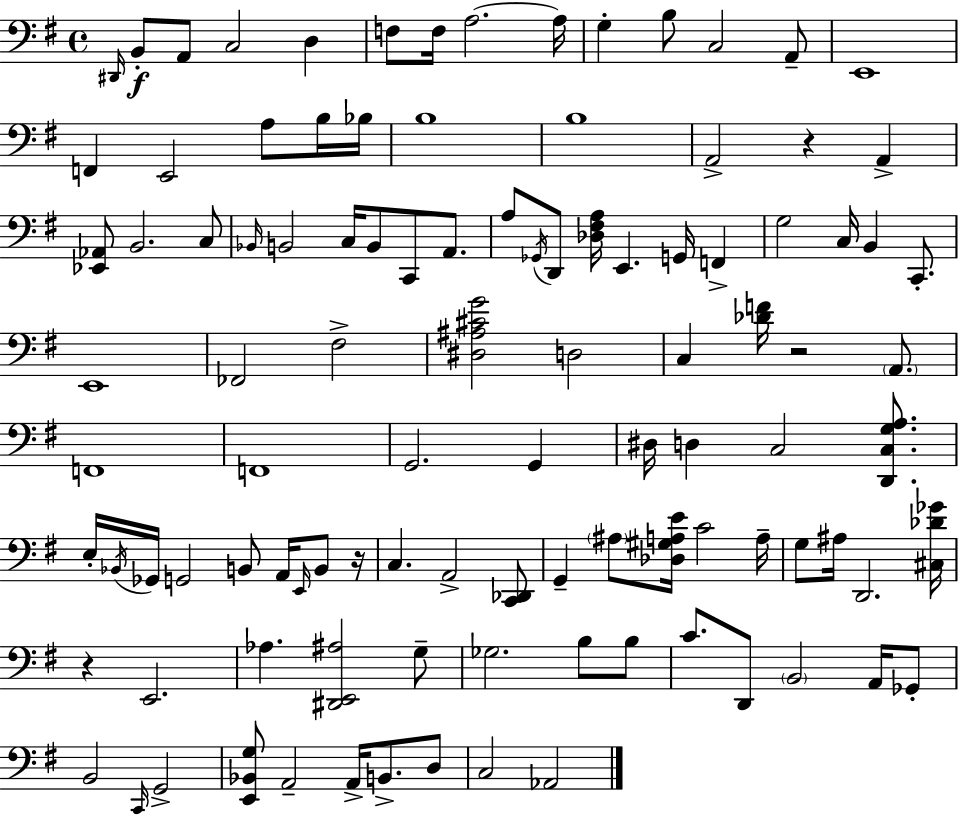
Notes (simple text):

{D#2/s} B2/e A2/e C3/h D3/q F3/e F3/s A3/h. A3/s G3/q B3/e C3/h A2/e E2/w F2/q E2/h A3/e B3/s Bb3/s B3/w B3/w A2/h R/q A2/q [Eb2,Ab2]/e B2/h. C3/e {Bb2/s} B2/h C3/s B2/e C2/e A2/e. A3/e {Gb2/s} D2/e [Db3,F#3,A3]/s E2/q. G2/s F2/q G3/h C3/s B2/q C2/e. E2/w Fb2/h F#3/h [D#3,A#3,C#4,G4]/h D3/h C3/q [Db4,F4]/s R/h A2/e. F2/w F2/w G2/h. G2/q D#3/s D3/q C3/h [D2,C3,G3,A3]/e. E3/s {Bb2/s} Gb2/s G2/h B2/e A2/s {E2/s} B2/e R/s C3/q. A2/h [C2,Db2]/e G2/q A#3/e [Db3,G#3,A3,E4]/s C4/h A3/s G3/e A#3/s D2/h. [C#3,Db4,Gb4]/s R/q E2/h. Ab3/q. [D#2,E2,A#3]/h G3/e Gb3/h. B3/e B3/e C4/e. D2/e B2/h A2/s Gb2/e B2/h {C2/s} G2/h [E2,Bb2,G3]/e A2/h A2/s B2/e. D3/e C3/h Ab2/h